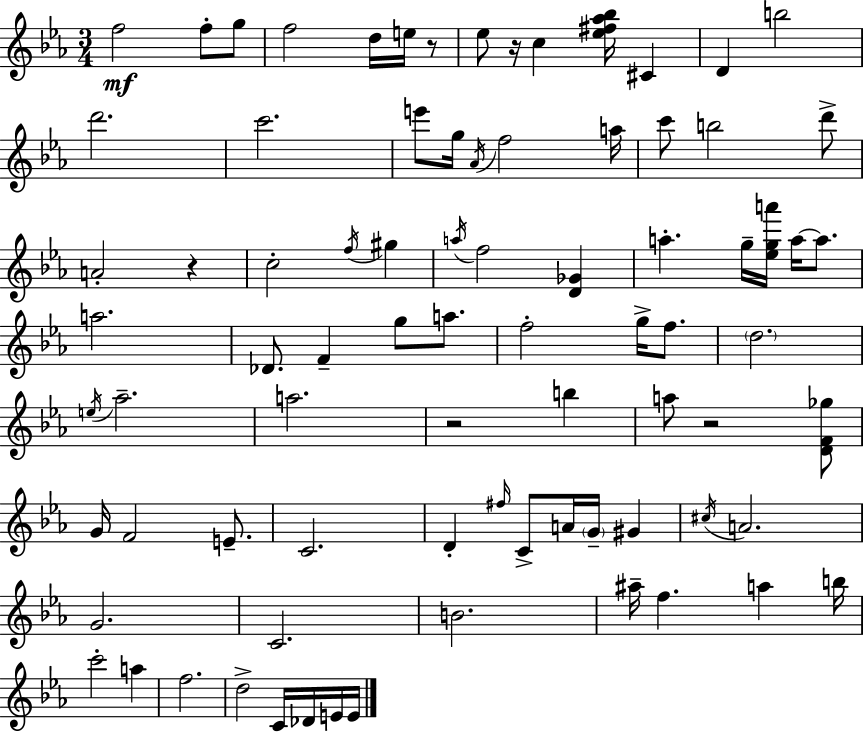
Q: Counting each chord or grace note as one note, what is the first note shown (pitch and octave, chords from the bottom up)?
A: F5